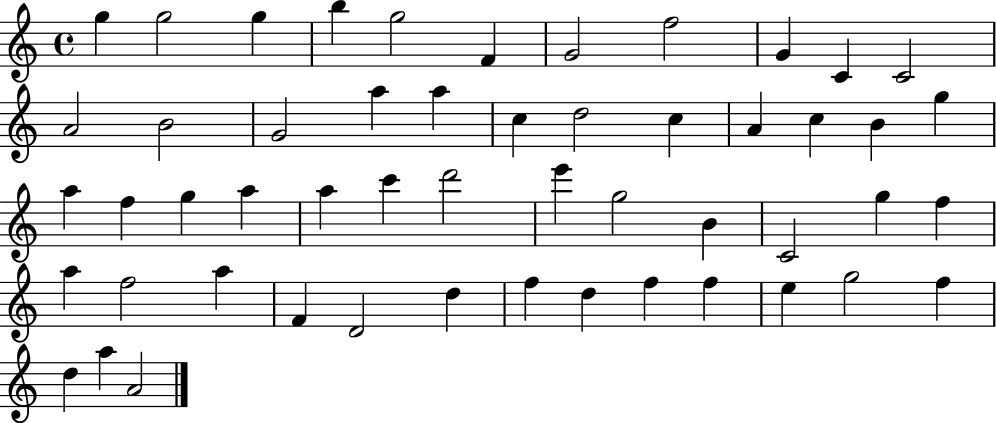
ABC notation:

X:1
T:
M:C
L:1/8
K:C
g2 g4 g2 | b2 g4 F2 | G4 f4 | G2 C2 C4 |
A4 B4 | G4 a2 a2 | c2 d4 c2 | A2 c2 B2 g2 |
a2 f2 g2 a2 | a2 c'2 d'4 | e'2 g4 B2 | C4 g2 f2 |
a2 f4 a2 | F2 D4 d2 | f2 d2 f2 f2 | e2 g4 f2 |
d2 a2 A4 |]